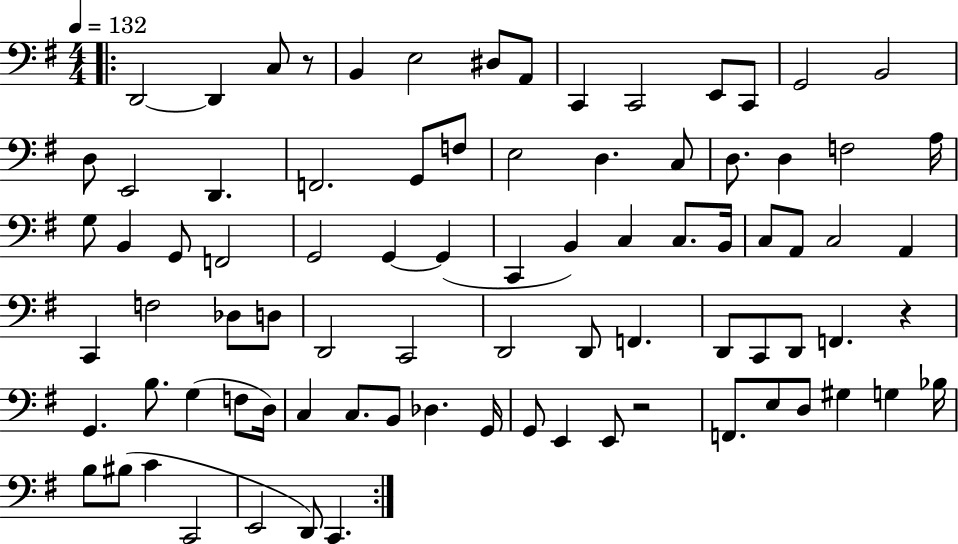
D2/h D2/q C3/e R/e B2/q E3/h D#3/e A2/e C2/q C2/h E2/e C2/e G2/h B2/h D3/e E2/h D2/q. F2/h. G2/e F3/e E3/h D3/q. C3/e D3/e. D3/q F3/h A3/s G3/e B2/q G2/e F2/h G2/h G2/q G2/q C2/q B2/q C3/q C3/e. B2/s C3/e A2/e C3/h A2/q C2/q F3/h Db3/e D3/e D2/h C2/h D2/h D2/e F2/q. D2/e C2/e D2/e F2/q. R/q G2/q. B3/e. G3/q F3/e D3/s C3/q C3/e. B2/e Db3/q. G2/s G2/e E2/q E2/e R/h F2/e. E3/e D3/e G#3/q G3/q Bb3/s B3/e B#3/e C4/q C2/h E2/h D2/e C2/q.